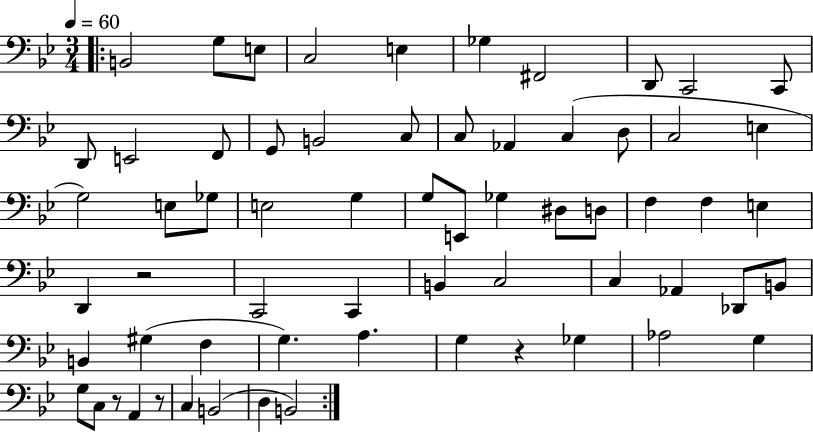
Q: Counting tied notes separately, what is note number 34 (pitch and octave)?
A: F3